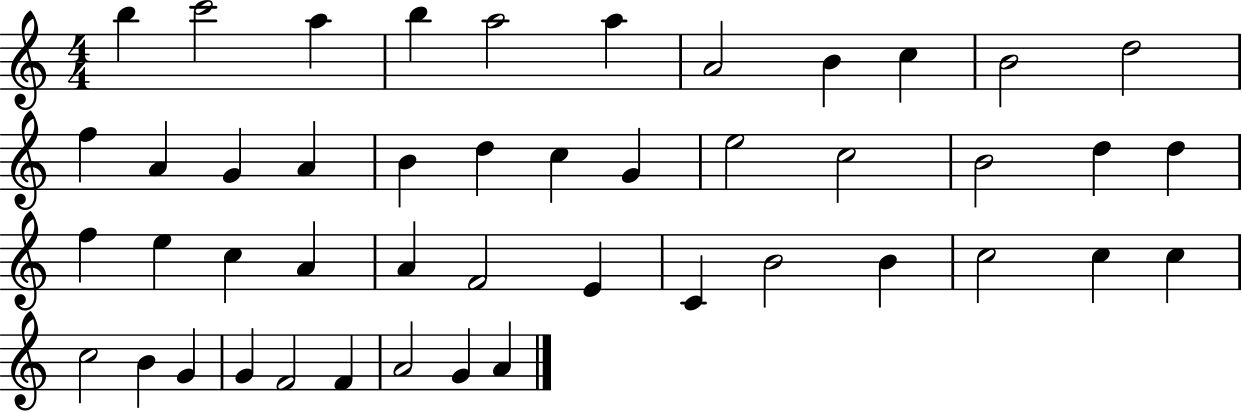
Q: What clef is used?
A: treble